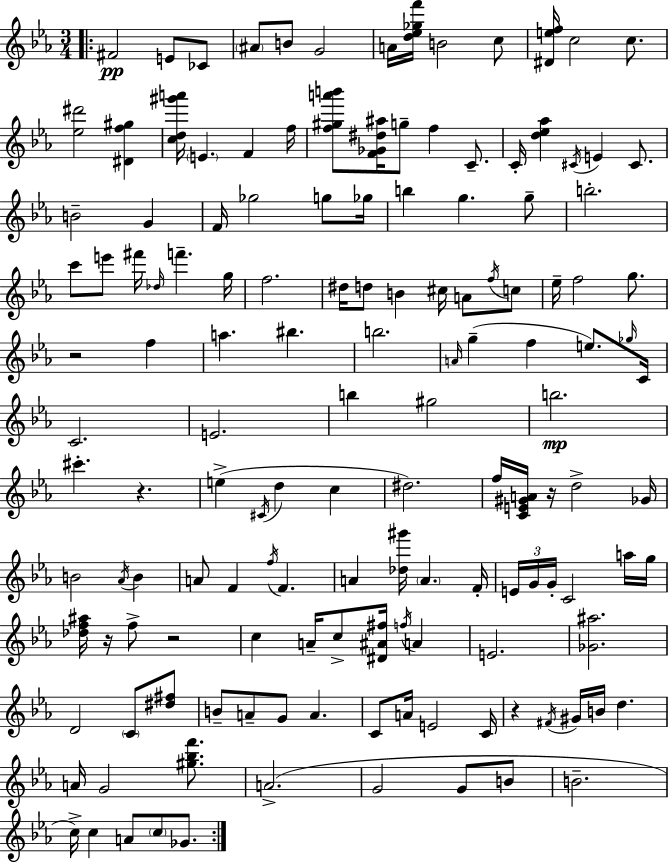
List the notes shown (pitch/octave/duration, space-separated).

F#4/h E4/e Cb4/e A#4/e B4/e G4/h A4/s [D5,Eb5,Gb5,F6]/s B4/h C5/e [D#4,E5,F5]/s C5/h C5/e. [Eb5,D#6]/h [D#4,F5,G#5]/q [C5,D5,G#6,A6]/s E4/q. F4/q F5/s [F5,G#5,A6,B6]/e [F4,Gb4,D#5,A#5]/s G5/e F5/q C4/e. C4/s [D5,Eb5,Ab5]/q {C#4/s} E4/q C#4/e. B4/h G4/q F4/s Gb5/h G5/e Gb5/s B5/q G5/q. G5/e B5/h. C6/e E6/e F#6/s {Db5/s} F6/q. G5/s F5/h. D#5/s D5/e B4/q C#5/s A4/e {F5/s} C5/e Eb5/s F5/h G5/e. R/h F5/q A5/q. B#5/q. B5/h. {A4/s} G5/q F5/q E5/e. {Gb5/s} C4/s C4/h. E4/h. B5/q G#5/h B5/h. C#6/q. R/q. E5/q {C#4/s} D5/q C5/q D#5/h. F5/s [C4,E4,G#4,A4]/s R/s D5/h Gb4/s B4/h {Ab4/s} B4/q A4/e F4/q {F5/s} F4/q. A4/q [Db5,G#6]/s A4/q. F4/s 3(E4/s G4/s G4/s) C4/h A5/s G5/s [Db5,F5,A#5]/s R/s F5/e R/h C5/q A4/s C5/e [D#4,A#4,F#5]/s {F5/s} A4/q E4/h. [Gb4,A#5]/h. D4/h C4/e [D#5,F#5]/e B4/e A4/e G4/e A4/q. C4/e A4/s E4/h C4/s R/q {F#4/s} G#4/s B4/s D5/q. A4/s G4/h [G#5,Bb5,F6]/e. A4/h. G4/h G4/e B4/e B4/h. C5/s C5/q A4/e C5/e Gb4/e.